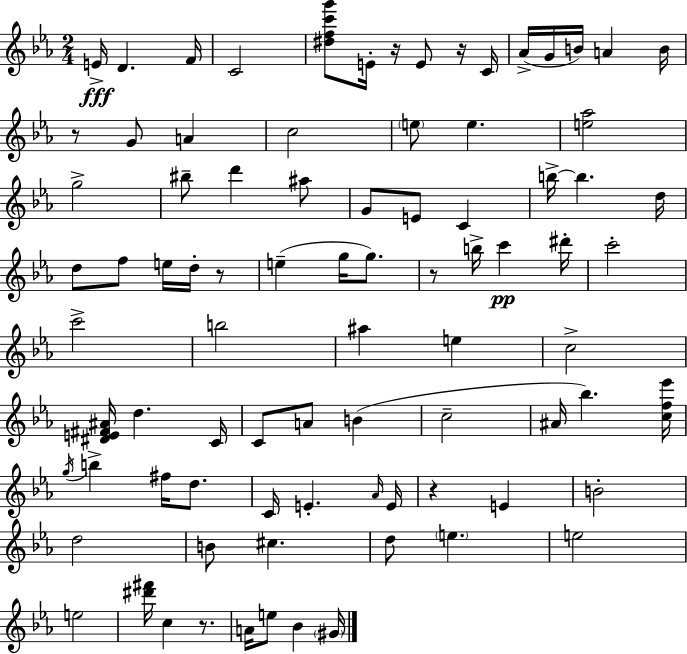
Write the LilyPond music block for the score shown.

{
  \clef treble
  \numericTimeSignature
  \time 2/4
  \key ees \major
  e'16->\fff d'4. f'16 | c'2 | <dis'' f'' c''' g'''>8 e'16-. r16 e'8 r16 c'16 | aes'16->( g'16 b'16) a'4 b'16 | \break r8 g'8 a'4 | c''2 | \parenthesize e''8 e''4. | <e'' aes''>2 | \break g''2-> | bis''8-- d'''4 ais''8 | g'8 e'8 c'4 | b''16->~ b''4. d''16 | \break d''8 f''8 e''16 d''16-. r8 | e''4--( g''16 g''8.) | r8 b''16-> c'''4\pp dis'''16-. | c'''2-. | \break c'''2-> | b''2 | ais''4 e''4 | c''2-> | \break <dis' e' fis' ais'>16 d''4. c'16 | c'8 a'8 b'4( | c''2-- | ais'16 bes''4.) <c'' f'' ees'''>16 | \break \acciaccatura { g''16 } b''4-> fis''16 d''8. | c'16 e'4.-. \grace { aes'16 } e'16 | r4 e'4 | b'2-. | \break d''2 | b'8 cis''4. | d''8 \parenthesize e''4. | e''2 | \break e''2 | <dis''' fis'''>16 c''4 r8. | a'16 e''8 bes'4 \parenthesize gis'16 | \bar "|."
}